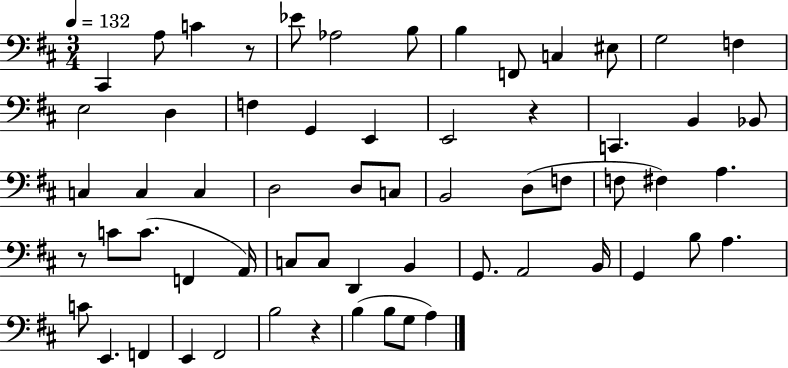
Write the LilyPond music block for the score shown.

{
  \clef bass
  \numericTimeSignature
  \time 3/4
  \key d \major
  \tempo 4 = 132
  cis,4 a8 c'4 r8 | ees'8 aes2 b8 | b4 f,8 c4 eis8 | g2 f4 | \break e2 d4 | f4 g,4 e,4 | e,2 r4 | c,4. b,4 bes,8 | \break c4 c4 c4 | d2 d8 c8 | b,2 d8( f8 | f8 fis4) a4. | \break r8 c'8 c'8.( f,4 a,16) | c8 c8 d,4 b,4 | g,8. a,2 b,16 | g,4 b8 a4. | \break c'8 e,4. f,4 | e,4 fis,2 | b2 r4 | b4( b8 g8 a4) | \break \bar "|."
}